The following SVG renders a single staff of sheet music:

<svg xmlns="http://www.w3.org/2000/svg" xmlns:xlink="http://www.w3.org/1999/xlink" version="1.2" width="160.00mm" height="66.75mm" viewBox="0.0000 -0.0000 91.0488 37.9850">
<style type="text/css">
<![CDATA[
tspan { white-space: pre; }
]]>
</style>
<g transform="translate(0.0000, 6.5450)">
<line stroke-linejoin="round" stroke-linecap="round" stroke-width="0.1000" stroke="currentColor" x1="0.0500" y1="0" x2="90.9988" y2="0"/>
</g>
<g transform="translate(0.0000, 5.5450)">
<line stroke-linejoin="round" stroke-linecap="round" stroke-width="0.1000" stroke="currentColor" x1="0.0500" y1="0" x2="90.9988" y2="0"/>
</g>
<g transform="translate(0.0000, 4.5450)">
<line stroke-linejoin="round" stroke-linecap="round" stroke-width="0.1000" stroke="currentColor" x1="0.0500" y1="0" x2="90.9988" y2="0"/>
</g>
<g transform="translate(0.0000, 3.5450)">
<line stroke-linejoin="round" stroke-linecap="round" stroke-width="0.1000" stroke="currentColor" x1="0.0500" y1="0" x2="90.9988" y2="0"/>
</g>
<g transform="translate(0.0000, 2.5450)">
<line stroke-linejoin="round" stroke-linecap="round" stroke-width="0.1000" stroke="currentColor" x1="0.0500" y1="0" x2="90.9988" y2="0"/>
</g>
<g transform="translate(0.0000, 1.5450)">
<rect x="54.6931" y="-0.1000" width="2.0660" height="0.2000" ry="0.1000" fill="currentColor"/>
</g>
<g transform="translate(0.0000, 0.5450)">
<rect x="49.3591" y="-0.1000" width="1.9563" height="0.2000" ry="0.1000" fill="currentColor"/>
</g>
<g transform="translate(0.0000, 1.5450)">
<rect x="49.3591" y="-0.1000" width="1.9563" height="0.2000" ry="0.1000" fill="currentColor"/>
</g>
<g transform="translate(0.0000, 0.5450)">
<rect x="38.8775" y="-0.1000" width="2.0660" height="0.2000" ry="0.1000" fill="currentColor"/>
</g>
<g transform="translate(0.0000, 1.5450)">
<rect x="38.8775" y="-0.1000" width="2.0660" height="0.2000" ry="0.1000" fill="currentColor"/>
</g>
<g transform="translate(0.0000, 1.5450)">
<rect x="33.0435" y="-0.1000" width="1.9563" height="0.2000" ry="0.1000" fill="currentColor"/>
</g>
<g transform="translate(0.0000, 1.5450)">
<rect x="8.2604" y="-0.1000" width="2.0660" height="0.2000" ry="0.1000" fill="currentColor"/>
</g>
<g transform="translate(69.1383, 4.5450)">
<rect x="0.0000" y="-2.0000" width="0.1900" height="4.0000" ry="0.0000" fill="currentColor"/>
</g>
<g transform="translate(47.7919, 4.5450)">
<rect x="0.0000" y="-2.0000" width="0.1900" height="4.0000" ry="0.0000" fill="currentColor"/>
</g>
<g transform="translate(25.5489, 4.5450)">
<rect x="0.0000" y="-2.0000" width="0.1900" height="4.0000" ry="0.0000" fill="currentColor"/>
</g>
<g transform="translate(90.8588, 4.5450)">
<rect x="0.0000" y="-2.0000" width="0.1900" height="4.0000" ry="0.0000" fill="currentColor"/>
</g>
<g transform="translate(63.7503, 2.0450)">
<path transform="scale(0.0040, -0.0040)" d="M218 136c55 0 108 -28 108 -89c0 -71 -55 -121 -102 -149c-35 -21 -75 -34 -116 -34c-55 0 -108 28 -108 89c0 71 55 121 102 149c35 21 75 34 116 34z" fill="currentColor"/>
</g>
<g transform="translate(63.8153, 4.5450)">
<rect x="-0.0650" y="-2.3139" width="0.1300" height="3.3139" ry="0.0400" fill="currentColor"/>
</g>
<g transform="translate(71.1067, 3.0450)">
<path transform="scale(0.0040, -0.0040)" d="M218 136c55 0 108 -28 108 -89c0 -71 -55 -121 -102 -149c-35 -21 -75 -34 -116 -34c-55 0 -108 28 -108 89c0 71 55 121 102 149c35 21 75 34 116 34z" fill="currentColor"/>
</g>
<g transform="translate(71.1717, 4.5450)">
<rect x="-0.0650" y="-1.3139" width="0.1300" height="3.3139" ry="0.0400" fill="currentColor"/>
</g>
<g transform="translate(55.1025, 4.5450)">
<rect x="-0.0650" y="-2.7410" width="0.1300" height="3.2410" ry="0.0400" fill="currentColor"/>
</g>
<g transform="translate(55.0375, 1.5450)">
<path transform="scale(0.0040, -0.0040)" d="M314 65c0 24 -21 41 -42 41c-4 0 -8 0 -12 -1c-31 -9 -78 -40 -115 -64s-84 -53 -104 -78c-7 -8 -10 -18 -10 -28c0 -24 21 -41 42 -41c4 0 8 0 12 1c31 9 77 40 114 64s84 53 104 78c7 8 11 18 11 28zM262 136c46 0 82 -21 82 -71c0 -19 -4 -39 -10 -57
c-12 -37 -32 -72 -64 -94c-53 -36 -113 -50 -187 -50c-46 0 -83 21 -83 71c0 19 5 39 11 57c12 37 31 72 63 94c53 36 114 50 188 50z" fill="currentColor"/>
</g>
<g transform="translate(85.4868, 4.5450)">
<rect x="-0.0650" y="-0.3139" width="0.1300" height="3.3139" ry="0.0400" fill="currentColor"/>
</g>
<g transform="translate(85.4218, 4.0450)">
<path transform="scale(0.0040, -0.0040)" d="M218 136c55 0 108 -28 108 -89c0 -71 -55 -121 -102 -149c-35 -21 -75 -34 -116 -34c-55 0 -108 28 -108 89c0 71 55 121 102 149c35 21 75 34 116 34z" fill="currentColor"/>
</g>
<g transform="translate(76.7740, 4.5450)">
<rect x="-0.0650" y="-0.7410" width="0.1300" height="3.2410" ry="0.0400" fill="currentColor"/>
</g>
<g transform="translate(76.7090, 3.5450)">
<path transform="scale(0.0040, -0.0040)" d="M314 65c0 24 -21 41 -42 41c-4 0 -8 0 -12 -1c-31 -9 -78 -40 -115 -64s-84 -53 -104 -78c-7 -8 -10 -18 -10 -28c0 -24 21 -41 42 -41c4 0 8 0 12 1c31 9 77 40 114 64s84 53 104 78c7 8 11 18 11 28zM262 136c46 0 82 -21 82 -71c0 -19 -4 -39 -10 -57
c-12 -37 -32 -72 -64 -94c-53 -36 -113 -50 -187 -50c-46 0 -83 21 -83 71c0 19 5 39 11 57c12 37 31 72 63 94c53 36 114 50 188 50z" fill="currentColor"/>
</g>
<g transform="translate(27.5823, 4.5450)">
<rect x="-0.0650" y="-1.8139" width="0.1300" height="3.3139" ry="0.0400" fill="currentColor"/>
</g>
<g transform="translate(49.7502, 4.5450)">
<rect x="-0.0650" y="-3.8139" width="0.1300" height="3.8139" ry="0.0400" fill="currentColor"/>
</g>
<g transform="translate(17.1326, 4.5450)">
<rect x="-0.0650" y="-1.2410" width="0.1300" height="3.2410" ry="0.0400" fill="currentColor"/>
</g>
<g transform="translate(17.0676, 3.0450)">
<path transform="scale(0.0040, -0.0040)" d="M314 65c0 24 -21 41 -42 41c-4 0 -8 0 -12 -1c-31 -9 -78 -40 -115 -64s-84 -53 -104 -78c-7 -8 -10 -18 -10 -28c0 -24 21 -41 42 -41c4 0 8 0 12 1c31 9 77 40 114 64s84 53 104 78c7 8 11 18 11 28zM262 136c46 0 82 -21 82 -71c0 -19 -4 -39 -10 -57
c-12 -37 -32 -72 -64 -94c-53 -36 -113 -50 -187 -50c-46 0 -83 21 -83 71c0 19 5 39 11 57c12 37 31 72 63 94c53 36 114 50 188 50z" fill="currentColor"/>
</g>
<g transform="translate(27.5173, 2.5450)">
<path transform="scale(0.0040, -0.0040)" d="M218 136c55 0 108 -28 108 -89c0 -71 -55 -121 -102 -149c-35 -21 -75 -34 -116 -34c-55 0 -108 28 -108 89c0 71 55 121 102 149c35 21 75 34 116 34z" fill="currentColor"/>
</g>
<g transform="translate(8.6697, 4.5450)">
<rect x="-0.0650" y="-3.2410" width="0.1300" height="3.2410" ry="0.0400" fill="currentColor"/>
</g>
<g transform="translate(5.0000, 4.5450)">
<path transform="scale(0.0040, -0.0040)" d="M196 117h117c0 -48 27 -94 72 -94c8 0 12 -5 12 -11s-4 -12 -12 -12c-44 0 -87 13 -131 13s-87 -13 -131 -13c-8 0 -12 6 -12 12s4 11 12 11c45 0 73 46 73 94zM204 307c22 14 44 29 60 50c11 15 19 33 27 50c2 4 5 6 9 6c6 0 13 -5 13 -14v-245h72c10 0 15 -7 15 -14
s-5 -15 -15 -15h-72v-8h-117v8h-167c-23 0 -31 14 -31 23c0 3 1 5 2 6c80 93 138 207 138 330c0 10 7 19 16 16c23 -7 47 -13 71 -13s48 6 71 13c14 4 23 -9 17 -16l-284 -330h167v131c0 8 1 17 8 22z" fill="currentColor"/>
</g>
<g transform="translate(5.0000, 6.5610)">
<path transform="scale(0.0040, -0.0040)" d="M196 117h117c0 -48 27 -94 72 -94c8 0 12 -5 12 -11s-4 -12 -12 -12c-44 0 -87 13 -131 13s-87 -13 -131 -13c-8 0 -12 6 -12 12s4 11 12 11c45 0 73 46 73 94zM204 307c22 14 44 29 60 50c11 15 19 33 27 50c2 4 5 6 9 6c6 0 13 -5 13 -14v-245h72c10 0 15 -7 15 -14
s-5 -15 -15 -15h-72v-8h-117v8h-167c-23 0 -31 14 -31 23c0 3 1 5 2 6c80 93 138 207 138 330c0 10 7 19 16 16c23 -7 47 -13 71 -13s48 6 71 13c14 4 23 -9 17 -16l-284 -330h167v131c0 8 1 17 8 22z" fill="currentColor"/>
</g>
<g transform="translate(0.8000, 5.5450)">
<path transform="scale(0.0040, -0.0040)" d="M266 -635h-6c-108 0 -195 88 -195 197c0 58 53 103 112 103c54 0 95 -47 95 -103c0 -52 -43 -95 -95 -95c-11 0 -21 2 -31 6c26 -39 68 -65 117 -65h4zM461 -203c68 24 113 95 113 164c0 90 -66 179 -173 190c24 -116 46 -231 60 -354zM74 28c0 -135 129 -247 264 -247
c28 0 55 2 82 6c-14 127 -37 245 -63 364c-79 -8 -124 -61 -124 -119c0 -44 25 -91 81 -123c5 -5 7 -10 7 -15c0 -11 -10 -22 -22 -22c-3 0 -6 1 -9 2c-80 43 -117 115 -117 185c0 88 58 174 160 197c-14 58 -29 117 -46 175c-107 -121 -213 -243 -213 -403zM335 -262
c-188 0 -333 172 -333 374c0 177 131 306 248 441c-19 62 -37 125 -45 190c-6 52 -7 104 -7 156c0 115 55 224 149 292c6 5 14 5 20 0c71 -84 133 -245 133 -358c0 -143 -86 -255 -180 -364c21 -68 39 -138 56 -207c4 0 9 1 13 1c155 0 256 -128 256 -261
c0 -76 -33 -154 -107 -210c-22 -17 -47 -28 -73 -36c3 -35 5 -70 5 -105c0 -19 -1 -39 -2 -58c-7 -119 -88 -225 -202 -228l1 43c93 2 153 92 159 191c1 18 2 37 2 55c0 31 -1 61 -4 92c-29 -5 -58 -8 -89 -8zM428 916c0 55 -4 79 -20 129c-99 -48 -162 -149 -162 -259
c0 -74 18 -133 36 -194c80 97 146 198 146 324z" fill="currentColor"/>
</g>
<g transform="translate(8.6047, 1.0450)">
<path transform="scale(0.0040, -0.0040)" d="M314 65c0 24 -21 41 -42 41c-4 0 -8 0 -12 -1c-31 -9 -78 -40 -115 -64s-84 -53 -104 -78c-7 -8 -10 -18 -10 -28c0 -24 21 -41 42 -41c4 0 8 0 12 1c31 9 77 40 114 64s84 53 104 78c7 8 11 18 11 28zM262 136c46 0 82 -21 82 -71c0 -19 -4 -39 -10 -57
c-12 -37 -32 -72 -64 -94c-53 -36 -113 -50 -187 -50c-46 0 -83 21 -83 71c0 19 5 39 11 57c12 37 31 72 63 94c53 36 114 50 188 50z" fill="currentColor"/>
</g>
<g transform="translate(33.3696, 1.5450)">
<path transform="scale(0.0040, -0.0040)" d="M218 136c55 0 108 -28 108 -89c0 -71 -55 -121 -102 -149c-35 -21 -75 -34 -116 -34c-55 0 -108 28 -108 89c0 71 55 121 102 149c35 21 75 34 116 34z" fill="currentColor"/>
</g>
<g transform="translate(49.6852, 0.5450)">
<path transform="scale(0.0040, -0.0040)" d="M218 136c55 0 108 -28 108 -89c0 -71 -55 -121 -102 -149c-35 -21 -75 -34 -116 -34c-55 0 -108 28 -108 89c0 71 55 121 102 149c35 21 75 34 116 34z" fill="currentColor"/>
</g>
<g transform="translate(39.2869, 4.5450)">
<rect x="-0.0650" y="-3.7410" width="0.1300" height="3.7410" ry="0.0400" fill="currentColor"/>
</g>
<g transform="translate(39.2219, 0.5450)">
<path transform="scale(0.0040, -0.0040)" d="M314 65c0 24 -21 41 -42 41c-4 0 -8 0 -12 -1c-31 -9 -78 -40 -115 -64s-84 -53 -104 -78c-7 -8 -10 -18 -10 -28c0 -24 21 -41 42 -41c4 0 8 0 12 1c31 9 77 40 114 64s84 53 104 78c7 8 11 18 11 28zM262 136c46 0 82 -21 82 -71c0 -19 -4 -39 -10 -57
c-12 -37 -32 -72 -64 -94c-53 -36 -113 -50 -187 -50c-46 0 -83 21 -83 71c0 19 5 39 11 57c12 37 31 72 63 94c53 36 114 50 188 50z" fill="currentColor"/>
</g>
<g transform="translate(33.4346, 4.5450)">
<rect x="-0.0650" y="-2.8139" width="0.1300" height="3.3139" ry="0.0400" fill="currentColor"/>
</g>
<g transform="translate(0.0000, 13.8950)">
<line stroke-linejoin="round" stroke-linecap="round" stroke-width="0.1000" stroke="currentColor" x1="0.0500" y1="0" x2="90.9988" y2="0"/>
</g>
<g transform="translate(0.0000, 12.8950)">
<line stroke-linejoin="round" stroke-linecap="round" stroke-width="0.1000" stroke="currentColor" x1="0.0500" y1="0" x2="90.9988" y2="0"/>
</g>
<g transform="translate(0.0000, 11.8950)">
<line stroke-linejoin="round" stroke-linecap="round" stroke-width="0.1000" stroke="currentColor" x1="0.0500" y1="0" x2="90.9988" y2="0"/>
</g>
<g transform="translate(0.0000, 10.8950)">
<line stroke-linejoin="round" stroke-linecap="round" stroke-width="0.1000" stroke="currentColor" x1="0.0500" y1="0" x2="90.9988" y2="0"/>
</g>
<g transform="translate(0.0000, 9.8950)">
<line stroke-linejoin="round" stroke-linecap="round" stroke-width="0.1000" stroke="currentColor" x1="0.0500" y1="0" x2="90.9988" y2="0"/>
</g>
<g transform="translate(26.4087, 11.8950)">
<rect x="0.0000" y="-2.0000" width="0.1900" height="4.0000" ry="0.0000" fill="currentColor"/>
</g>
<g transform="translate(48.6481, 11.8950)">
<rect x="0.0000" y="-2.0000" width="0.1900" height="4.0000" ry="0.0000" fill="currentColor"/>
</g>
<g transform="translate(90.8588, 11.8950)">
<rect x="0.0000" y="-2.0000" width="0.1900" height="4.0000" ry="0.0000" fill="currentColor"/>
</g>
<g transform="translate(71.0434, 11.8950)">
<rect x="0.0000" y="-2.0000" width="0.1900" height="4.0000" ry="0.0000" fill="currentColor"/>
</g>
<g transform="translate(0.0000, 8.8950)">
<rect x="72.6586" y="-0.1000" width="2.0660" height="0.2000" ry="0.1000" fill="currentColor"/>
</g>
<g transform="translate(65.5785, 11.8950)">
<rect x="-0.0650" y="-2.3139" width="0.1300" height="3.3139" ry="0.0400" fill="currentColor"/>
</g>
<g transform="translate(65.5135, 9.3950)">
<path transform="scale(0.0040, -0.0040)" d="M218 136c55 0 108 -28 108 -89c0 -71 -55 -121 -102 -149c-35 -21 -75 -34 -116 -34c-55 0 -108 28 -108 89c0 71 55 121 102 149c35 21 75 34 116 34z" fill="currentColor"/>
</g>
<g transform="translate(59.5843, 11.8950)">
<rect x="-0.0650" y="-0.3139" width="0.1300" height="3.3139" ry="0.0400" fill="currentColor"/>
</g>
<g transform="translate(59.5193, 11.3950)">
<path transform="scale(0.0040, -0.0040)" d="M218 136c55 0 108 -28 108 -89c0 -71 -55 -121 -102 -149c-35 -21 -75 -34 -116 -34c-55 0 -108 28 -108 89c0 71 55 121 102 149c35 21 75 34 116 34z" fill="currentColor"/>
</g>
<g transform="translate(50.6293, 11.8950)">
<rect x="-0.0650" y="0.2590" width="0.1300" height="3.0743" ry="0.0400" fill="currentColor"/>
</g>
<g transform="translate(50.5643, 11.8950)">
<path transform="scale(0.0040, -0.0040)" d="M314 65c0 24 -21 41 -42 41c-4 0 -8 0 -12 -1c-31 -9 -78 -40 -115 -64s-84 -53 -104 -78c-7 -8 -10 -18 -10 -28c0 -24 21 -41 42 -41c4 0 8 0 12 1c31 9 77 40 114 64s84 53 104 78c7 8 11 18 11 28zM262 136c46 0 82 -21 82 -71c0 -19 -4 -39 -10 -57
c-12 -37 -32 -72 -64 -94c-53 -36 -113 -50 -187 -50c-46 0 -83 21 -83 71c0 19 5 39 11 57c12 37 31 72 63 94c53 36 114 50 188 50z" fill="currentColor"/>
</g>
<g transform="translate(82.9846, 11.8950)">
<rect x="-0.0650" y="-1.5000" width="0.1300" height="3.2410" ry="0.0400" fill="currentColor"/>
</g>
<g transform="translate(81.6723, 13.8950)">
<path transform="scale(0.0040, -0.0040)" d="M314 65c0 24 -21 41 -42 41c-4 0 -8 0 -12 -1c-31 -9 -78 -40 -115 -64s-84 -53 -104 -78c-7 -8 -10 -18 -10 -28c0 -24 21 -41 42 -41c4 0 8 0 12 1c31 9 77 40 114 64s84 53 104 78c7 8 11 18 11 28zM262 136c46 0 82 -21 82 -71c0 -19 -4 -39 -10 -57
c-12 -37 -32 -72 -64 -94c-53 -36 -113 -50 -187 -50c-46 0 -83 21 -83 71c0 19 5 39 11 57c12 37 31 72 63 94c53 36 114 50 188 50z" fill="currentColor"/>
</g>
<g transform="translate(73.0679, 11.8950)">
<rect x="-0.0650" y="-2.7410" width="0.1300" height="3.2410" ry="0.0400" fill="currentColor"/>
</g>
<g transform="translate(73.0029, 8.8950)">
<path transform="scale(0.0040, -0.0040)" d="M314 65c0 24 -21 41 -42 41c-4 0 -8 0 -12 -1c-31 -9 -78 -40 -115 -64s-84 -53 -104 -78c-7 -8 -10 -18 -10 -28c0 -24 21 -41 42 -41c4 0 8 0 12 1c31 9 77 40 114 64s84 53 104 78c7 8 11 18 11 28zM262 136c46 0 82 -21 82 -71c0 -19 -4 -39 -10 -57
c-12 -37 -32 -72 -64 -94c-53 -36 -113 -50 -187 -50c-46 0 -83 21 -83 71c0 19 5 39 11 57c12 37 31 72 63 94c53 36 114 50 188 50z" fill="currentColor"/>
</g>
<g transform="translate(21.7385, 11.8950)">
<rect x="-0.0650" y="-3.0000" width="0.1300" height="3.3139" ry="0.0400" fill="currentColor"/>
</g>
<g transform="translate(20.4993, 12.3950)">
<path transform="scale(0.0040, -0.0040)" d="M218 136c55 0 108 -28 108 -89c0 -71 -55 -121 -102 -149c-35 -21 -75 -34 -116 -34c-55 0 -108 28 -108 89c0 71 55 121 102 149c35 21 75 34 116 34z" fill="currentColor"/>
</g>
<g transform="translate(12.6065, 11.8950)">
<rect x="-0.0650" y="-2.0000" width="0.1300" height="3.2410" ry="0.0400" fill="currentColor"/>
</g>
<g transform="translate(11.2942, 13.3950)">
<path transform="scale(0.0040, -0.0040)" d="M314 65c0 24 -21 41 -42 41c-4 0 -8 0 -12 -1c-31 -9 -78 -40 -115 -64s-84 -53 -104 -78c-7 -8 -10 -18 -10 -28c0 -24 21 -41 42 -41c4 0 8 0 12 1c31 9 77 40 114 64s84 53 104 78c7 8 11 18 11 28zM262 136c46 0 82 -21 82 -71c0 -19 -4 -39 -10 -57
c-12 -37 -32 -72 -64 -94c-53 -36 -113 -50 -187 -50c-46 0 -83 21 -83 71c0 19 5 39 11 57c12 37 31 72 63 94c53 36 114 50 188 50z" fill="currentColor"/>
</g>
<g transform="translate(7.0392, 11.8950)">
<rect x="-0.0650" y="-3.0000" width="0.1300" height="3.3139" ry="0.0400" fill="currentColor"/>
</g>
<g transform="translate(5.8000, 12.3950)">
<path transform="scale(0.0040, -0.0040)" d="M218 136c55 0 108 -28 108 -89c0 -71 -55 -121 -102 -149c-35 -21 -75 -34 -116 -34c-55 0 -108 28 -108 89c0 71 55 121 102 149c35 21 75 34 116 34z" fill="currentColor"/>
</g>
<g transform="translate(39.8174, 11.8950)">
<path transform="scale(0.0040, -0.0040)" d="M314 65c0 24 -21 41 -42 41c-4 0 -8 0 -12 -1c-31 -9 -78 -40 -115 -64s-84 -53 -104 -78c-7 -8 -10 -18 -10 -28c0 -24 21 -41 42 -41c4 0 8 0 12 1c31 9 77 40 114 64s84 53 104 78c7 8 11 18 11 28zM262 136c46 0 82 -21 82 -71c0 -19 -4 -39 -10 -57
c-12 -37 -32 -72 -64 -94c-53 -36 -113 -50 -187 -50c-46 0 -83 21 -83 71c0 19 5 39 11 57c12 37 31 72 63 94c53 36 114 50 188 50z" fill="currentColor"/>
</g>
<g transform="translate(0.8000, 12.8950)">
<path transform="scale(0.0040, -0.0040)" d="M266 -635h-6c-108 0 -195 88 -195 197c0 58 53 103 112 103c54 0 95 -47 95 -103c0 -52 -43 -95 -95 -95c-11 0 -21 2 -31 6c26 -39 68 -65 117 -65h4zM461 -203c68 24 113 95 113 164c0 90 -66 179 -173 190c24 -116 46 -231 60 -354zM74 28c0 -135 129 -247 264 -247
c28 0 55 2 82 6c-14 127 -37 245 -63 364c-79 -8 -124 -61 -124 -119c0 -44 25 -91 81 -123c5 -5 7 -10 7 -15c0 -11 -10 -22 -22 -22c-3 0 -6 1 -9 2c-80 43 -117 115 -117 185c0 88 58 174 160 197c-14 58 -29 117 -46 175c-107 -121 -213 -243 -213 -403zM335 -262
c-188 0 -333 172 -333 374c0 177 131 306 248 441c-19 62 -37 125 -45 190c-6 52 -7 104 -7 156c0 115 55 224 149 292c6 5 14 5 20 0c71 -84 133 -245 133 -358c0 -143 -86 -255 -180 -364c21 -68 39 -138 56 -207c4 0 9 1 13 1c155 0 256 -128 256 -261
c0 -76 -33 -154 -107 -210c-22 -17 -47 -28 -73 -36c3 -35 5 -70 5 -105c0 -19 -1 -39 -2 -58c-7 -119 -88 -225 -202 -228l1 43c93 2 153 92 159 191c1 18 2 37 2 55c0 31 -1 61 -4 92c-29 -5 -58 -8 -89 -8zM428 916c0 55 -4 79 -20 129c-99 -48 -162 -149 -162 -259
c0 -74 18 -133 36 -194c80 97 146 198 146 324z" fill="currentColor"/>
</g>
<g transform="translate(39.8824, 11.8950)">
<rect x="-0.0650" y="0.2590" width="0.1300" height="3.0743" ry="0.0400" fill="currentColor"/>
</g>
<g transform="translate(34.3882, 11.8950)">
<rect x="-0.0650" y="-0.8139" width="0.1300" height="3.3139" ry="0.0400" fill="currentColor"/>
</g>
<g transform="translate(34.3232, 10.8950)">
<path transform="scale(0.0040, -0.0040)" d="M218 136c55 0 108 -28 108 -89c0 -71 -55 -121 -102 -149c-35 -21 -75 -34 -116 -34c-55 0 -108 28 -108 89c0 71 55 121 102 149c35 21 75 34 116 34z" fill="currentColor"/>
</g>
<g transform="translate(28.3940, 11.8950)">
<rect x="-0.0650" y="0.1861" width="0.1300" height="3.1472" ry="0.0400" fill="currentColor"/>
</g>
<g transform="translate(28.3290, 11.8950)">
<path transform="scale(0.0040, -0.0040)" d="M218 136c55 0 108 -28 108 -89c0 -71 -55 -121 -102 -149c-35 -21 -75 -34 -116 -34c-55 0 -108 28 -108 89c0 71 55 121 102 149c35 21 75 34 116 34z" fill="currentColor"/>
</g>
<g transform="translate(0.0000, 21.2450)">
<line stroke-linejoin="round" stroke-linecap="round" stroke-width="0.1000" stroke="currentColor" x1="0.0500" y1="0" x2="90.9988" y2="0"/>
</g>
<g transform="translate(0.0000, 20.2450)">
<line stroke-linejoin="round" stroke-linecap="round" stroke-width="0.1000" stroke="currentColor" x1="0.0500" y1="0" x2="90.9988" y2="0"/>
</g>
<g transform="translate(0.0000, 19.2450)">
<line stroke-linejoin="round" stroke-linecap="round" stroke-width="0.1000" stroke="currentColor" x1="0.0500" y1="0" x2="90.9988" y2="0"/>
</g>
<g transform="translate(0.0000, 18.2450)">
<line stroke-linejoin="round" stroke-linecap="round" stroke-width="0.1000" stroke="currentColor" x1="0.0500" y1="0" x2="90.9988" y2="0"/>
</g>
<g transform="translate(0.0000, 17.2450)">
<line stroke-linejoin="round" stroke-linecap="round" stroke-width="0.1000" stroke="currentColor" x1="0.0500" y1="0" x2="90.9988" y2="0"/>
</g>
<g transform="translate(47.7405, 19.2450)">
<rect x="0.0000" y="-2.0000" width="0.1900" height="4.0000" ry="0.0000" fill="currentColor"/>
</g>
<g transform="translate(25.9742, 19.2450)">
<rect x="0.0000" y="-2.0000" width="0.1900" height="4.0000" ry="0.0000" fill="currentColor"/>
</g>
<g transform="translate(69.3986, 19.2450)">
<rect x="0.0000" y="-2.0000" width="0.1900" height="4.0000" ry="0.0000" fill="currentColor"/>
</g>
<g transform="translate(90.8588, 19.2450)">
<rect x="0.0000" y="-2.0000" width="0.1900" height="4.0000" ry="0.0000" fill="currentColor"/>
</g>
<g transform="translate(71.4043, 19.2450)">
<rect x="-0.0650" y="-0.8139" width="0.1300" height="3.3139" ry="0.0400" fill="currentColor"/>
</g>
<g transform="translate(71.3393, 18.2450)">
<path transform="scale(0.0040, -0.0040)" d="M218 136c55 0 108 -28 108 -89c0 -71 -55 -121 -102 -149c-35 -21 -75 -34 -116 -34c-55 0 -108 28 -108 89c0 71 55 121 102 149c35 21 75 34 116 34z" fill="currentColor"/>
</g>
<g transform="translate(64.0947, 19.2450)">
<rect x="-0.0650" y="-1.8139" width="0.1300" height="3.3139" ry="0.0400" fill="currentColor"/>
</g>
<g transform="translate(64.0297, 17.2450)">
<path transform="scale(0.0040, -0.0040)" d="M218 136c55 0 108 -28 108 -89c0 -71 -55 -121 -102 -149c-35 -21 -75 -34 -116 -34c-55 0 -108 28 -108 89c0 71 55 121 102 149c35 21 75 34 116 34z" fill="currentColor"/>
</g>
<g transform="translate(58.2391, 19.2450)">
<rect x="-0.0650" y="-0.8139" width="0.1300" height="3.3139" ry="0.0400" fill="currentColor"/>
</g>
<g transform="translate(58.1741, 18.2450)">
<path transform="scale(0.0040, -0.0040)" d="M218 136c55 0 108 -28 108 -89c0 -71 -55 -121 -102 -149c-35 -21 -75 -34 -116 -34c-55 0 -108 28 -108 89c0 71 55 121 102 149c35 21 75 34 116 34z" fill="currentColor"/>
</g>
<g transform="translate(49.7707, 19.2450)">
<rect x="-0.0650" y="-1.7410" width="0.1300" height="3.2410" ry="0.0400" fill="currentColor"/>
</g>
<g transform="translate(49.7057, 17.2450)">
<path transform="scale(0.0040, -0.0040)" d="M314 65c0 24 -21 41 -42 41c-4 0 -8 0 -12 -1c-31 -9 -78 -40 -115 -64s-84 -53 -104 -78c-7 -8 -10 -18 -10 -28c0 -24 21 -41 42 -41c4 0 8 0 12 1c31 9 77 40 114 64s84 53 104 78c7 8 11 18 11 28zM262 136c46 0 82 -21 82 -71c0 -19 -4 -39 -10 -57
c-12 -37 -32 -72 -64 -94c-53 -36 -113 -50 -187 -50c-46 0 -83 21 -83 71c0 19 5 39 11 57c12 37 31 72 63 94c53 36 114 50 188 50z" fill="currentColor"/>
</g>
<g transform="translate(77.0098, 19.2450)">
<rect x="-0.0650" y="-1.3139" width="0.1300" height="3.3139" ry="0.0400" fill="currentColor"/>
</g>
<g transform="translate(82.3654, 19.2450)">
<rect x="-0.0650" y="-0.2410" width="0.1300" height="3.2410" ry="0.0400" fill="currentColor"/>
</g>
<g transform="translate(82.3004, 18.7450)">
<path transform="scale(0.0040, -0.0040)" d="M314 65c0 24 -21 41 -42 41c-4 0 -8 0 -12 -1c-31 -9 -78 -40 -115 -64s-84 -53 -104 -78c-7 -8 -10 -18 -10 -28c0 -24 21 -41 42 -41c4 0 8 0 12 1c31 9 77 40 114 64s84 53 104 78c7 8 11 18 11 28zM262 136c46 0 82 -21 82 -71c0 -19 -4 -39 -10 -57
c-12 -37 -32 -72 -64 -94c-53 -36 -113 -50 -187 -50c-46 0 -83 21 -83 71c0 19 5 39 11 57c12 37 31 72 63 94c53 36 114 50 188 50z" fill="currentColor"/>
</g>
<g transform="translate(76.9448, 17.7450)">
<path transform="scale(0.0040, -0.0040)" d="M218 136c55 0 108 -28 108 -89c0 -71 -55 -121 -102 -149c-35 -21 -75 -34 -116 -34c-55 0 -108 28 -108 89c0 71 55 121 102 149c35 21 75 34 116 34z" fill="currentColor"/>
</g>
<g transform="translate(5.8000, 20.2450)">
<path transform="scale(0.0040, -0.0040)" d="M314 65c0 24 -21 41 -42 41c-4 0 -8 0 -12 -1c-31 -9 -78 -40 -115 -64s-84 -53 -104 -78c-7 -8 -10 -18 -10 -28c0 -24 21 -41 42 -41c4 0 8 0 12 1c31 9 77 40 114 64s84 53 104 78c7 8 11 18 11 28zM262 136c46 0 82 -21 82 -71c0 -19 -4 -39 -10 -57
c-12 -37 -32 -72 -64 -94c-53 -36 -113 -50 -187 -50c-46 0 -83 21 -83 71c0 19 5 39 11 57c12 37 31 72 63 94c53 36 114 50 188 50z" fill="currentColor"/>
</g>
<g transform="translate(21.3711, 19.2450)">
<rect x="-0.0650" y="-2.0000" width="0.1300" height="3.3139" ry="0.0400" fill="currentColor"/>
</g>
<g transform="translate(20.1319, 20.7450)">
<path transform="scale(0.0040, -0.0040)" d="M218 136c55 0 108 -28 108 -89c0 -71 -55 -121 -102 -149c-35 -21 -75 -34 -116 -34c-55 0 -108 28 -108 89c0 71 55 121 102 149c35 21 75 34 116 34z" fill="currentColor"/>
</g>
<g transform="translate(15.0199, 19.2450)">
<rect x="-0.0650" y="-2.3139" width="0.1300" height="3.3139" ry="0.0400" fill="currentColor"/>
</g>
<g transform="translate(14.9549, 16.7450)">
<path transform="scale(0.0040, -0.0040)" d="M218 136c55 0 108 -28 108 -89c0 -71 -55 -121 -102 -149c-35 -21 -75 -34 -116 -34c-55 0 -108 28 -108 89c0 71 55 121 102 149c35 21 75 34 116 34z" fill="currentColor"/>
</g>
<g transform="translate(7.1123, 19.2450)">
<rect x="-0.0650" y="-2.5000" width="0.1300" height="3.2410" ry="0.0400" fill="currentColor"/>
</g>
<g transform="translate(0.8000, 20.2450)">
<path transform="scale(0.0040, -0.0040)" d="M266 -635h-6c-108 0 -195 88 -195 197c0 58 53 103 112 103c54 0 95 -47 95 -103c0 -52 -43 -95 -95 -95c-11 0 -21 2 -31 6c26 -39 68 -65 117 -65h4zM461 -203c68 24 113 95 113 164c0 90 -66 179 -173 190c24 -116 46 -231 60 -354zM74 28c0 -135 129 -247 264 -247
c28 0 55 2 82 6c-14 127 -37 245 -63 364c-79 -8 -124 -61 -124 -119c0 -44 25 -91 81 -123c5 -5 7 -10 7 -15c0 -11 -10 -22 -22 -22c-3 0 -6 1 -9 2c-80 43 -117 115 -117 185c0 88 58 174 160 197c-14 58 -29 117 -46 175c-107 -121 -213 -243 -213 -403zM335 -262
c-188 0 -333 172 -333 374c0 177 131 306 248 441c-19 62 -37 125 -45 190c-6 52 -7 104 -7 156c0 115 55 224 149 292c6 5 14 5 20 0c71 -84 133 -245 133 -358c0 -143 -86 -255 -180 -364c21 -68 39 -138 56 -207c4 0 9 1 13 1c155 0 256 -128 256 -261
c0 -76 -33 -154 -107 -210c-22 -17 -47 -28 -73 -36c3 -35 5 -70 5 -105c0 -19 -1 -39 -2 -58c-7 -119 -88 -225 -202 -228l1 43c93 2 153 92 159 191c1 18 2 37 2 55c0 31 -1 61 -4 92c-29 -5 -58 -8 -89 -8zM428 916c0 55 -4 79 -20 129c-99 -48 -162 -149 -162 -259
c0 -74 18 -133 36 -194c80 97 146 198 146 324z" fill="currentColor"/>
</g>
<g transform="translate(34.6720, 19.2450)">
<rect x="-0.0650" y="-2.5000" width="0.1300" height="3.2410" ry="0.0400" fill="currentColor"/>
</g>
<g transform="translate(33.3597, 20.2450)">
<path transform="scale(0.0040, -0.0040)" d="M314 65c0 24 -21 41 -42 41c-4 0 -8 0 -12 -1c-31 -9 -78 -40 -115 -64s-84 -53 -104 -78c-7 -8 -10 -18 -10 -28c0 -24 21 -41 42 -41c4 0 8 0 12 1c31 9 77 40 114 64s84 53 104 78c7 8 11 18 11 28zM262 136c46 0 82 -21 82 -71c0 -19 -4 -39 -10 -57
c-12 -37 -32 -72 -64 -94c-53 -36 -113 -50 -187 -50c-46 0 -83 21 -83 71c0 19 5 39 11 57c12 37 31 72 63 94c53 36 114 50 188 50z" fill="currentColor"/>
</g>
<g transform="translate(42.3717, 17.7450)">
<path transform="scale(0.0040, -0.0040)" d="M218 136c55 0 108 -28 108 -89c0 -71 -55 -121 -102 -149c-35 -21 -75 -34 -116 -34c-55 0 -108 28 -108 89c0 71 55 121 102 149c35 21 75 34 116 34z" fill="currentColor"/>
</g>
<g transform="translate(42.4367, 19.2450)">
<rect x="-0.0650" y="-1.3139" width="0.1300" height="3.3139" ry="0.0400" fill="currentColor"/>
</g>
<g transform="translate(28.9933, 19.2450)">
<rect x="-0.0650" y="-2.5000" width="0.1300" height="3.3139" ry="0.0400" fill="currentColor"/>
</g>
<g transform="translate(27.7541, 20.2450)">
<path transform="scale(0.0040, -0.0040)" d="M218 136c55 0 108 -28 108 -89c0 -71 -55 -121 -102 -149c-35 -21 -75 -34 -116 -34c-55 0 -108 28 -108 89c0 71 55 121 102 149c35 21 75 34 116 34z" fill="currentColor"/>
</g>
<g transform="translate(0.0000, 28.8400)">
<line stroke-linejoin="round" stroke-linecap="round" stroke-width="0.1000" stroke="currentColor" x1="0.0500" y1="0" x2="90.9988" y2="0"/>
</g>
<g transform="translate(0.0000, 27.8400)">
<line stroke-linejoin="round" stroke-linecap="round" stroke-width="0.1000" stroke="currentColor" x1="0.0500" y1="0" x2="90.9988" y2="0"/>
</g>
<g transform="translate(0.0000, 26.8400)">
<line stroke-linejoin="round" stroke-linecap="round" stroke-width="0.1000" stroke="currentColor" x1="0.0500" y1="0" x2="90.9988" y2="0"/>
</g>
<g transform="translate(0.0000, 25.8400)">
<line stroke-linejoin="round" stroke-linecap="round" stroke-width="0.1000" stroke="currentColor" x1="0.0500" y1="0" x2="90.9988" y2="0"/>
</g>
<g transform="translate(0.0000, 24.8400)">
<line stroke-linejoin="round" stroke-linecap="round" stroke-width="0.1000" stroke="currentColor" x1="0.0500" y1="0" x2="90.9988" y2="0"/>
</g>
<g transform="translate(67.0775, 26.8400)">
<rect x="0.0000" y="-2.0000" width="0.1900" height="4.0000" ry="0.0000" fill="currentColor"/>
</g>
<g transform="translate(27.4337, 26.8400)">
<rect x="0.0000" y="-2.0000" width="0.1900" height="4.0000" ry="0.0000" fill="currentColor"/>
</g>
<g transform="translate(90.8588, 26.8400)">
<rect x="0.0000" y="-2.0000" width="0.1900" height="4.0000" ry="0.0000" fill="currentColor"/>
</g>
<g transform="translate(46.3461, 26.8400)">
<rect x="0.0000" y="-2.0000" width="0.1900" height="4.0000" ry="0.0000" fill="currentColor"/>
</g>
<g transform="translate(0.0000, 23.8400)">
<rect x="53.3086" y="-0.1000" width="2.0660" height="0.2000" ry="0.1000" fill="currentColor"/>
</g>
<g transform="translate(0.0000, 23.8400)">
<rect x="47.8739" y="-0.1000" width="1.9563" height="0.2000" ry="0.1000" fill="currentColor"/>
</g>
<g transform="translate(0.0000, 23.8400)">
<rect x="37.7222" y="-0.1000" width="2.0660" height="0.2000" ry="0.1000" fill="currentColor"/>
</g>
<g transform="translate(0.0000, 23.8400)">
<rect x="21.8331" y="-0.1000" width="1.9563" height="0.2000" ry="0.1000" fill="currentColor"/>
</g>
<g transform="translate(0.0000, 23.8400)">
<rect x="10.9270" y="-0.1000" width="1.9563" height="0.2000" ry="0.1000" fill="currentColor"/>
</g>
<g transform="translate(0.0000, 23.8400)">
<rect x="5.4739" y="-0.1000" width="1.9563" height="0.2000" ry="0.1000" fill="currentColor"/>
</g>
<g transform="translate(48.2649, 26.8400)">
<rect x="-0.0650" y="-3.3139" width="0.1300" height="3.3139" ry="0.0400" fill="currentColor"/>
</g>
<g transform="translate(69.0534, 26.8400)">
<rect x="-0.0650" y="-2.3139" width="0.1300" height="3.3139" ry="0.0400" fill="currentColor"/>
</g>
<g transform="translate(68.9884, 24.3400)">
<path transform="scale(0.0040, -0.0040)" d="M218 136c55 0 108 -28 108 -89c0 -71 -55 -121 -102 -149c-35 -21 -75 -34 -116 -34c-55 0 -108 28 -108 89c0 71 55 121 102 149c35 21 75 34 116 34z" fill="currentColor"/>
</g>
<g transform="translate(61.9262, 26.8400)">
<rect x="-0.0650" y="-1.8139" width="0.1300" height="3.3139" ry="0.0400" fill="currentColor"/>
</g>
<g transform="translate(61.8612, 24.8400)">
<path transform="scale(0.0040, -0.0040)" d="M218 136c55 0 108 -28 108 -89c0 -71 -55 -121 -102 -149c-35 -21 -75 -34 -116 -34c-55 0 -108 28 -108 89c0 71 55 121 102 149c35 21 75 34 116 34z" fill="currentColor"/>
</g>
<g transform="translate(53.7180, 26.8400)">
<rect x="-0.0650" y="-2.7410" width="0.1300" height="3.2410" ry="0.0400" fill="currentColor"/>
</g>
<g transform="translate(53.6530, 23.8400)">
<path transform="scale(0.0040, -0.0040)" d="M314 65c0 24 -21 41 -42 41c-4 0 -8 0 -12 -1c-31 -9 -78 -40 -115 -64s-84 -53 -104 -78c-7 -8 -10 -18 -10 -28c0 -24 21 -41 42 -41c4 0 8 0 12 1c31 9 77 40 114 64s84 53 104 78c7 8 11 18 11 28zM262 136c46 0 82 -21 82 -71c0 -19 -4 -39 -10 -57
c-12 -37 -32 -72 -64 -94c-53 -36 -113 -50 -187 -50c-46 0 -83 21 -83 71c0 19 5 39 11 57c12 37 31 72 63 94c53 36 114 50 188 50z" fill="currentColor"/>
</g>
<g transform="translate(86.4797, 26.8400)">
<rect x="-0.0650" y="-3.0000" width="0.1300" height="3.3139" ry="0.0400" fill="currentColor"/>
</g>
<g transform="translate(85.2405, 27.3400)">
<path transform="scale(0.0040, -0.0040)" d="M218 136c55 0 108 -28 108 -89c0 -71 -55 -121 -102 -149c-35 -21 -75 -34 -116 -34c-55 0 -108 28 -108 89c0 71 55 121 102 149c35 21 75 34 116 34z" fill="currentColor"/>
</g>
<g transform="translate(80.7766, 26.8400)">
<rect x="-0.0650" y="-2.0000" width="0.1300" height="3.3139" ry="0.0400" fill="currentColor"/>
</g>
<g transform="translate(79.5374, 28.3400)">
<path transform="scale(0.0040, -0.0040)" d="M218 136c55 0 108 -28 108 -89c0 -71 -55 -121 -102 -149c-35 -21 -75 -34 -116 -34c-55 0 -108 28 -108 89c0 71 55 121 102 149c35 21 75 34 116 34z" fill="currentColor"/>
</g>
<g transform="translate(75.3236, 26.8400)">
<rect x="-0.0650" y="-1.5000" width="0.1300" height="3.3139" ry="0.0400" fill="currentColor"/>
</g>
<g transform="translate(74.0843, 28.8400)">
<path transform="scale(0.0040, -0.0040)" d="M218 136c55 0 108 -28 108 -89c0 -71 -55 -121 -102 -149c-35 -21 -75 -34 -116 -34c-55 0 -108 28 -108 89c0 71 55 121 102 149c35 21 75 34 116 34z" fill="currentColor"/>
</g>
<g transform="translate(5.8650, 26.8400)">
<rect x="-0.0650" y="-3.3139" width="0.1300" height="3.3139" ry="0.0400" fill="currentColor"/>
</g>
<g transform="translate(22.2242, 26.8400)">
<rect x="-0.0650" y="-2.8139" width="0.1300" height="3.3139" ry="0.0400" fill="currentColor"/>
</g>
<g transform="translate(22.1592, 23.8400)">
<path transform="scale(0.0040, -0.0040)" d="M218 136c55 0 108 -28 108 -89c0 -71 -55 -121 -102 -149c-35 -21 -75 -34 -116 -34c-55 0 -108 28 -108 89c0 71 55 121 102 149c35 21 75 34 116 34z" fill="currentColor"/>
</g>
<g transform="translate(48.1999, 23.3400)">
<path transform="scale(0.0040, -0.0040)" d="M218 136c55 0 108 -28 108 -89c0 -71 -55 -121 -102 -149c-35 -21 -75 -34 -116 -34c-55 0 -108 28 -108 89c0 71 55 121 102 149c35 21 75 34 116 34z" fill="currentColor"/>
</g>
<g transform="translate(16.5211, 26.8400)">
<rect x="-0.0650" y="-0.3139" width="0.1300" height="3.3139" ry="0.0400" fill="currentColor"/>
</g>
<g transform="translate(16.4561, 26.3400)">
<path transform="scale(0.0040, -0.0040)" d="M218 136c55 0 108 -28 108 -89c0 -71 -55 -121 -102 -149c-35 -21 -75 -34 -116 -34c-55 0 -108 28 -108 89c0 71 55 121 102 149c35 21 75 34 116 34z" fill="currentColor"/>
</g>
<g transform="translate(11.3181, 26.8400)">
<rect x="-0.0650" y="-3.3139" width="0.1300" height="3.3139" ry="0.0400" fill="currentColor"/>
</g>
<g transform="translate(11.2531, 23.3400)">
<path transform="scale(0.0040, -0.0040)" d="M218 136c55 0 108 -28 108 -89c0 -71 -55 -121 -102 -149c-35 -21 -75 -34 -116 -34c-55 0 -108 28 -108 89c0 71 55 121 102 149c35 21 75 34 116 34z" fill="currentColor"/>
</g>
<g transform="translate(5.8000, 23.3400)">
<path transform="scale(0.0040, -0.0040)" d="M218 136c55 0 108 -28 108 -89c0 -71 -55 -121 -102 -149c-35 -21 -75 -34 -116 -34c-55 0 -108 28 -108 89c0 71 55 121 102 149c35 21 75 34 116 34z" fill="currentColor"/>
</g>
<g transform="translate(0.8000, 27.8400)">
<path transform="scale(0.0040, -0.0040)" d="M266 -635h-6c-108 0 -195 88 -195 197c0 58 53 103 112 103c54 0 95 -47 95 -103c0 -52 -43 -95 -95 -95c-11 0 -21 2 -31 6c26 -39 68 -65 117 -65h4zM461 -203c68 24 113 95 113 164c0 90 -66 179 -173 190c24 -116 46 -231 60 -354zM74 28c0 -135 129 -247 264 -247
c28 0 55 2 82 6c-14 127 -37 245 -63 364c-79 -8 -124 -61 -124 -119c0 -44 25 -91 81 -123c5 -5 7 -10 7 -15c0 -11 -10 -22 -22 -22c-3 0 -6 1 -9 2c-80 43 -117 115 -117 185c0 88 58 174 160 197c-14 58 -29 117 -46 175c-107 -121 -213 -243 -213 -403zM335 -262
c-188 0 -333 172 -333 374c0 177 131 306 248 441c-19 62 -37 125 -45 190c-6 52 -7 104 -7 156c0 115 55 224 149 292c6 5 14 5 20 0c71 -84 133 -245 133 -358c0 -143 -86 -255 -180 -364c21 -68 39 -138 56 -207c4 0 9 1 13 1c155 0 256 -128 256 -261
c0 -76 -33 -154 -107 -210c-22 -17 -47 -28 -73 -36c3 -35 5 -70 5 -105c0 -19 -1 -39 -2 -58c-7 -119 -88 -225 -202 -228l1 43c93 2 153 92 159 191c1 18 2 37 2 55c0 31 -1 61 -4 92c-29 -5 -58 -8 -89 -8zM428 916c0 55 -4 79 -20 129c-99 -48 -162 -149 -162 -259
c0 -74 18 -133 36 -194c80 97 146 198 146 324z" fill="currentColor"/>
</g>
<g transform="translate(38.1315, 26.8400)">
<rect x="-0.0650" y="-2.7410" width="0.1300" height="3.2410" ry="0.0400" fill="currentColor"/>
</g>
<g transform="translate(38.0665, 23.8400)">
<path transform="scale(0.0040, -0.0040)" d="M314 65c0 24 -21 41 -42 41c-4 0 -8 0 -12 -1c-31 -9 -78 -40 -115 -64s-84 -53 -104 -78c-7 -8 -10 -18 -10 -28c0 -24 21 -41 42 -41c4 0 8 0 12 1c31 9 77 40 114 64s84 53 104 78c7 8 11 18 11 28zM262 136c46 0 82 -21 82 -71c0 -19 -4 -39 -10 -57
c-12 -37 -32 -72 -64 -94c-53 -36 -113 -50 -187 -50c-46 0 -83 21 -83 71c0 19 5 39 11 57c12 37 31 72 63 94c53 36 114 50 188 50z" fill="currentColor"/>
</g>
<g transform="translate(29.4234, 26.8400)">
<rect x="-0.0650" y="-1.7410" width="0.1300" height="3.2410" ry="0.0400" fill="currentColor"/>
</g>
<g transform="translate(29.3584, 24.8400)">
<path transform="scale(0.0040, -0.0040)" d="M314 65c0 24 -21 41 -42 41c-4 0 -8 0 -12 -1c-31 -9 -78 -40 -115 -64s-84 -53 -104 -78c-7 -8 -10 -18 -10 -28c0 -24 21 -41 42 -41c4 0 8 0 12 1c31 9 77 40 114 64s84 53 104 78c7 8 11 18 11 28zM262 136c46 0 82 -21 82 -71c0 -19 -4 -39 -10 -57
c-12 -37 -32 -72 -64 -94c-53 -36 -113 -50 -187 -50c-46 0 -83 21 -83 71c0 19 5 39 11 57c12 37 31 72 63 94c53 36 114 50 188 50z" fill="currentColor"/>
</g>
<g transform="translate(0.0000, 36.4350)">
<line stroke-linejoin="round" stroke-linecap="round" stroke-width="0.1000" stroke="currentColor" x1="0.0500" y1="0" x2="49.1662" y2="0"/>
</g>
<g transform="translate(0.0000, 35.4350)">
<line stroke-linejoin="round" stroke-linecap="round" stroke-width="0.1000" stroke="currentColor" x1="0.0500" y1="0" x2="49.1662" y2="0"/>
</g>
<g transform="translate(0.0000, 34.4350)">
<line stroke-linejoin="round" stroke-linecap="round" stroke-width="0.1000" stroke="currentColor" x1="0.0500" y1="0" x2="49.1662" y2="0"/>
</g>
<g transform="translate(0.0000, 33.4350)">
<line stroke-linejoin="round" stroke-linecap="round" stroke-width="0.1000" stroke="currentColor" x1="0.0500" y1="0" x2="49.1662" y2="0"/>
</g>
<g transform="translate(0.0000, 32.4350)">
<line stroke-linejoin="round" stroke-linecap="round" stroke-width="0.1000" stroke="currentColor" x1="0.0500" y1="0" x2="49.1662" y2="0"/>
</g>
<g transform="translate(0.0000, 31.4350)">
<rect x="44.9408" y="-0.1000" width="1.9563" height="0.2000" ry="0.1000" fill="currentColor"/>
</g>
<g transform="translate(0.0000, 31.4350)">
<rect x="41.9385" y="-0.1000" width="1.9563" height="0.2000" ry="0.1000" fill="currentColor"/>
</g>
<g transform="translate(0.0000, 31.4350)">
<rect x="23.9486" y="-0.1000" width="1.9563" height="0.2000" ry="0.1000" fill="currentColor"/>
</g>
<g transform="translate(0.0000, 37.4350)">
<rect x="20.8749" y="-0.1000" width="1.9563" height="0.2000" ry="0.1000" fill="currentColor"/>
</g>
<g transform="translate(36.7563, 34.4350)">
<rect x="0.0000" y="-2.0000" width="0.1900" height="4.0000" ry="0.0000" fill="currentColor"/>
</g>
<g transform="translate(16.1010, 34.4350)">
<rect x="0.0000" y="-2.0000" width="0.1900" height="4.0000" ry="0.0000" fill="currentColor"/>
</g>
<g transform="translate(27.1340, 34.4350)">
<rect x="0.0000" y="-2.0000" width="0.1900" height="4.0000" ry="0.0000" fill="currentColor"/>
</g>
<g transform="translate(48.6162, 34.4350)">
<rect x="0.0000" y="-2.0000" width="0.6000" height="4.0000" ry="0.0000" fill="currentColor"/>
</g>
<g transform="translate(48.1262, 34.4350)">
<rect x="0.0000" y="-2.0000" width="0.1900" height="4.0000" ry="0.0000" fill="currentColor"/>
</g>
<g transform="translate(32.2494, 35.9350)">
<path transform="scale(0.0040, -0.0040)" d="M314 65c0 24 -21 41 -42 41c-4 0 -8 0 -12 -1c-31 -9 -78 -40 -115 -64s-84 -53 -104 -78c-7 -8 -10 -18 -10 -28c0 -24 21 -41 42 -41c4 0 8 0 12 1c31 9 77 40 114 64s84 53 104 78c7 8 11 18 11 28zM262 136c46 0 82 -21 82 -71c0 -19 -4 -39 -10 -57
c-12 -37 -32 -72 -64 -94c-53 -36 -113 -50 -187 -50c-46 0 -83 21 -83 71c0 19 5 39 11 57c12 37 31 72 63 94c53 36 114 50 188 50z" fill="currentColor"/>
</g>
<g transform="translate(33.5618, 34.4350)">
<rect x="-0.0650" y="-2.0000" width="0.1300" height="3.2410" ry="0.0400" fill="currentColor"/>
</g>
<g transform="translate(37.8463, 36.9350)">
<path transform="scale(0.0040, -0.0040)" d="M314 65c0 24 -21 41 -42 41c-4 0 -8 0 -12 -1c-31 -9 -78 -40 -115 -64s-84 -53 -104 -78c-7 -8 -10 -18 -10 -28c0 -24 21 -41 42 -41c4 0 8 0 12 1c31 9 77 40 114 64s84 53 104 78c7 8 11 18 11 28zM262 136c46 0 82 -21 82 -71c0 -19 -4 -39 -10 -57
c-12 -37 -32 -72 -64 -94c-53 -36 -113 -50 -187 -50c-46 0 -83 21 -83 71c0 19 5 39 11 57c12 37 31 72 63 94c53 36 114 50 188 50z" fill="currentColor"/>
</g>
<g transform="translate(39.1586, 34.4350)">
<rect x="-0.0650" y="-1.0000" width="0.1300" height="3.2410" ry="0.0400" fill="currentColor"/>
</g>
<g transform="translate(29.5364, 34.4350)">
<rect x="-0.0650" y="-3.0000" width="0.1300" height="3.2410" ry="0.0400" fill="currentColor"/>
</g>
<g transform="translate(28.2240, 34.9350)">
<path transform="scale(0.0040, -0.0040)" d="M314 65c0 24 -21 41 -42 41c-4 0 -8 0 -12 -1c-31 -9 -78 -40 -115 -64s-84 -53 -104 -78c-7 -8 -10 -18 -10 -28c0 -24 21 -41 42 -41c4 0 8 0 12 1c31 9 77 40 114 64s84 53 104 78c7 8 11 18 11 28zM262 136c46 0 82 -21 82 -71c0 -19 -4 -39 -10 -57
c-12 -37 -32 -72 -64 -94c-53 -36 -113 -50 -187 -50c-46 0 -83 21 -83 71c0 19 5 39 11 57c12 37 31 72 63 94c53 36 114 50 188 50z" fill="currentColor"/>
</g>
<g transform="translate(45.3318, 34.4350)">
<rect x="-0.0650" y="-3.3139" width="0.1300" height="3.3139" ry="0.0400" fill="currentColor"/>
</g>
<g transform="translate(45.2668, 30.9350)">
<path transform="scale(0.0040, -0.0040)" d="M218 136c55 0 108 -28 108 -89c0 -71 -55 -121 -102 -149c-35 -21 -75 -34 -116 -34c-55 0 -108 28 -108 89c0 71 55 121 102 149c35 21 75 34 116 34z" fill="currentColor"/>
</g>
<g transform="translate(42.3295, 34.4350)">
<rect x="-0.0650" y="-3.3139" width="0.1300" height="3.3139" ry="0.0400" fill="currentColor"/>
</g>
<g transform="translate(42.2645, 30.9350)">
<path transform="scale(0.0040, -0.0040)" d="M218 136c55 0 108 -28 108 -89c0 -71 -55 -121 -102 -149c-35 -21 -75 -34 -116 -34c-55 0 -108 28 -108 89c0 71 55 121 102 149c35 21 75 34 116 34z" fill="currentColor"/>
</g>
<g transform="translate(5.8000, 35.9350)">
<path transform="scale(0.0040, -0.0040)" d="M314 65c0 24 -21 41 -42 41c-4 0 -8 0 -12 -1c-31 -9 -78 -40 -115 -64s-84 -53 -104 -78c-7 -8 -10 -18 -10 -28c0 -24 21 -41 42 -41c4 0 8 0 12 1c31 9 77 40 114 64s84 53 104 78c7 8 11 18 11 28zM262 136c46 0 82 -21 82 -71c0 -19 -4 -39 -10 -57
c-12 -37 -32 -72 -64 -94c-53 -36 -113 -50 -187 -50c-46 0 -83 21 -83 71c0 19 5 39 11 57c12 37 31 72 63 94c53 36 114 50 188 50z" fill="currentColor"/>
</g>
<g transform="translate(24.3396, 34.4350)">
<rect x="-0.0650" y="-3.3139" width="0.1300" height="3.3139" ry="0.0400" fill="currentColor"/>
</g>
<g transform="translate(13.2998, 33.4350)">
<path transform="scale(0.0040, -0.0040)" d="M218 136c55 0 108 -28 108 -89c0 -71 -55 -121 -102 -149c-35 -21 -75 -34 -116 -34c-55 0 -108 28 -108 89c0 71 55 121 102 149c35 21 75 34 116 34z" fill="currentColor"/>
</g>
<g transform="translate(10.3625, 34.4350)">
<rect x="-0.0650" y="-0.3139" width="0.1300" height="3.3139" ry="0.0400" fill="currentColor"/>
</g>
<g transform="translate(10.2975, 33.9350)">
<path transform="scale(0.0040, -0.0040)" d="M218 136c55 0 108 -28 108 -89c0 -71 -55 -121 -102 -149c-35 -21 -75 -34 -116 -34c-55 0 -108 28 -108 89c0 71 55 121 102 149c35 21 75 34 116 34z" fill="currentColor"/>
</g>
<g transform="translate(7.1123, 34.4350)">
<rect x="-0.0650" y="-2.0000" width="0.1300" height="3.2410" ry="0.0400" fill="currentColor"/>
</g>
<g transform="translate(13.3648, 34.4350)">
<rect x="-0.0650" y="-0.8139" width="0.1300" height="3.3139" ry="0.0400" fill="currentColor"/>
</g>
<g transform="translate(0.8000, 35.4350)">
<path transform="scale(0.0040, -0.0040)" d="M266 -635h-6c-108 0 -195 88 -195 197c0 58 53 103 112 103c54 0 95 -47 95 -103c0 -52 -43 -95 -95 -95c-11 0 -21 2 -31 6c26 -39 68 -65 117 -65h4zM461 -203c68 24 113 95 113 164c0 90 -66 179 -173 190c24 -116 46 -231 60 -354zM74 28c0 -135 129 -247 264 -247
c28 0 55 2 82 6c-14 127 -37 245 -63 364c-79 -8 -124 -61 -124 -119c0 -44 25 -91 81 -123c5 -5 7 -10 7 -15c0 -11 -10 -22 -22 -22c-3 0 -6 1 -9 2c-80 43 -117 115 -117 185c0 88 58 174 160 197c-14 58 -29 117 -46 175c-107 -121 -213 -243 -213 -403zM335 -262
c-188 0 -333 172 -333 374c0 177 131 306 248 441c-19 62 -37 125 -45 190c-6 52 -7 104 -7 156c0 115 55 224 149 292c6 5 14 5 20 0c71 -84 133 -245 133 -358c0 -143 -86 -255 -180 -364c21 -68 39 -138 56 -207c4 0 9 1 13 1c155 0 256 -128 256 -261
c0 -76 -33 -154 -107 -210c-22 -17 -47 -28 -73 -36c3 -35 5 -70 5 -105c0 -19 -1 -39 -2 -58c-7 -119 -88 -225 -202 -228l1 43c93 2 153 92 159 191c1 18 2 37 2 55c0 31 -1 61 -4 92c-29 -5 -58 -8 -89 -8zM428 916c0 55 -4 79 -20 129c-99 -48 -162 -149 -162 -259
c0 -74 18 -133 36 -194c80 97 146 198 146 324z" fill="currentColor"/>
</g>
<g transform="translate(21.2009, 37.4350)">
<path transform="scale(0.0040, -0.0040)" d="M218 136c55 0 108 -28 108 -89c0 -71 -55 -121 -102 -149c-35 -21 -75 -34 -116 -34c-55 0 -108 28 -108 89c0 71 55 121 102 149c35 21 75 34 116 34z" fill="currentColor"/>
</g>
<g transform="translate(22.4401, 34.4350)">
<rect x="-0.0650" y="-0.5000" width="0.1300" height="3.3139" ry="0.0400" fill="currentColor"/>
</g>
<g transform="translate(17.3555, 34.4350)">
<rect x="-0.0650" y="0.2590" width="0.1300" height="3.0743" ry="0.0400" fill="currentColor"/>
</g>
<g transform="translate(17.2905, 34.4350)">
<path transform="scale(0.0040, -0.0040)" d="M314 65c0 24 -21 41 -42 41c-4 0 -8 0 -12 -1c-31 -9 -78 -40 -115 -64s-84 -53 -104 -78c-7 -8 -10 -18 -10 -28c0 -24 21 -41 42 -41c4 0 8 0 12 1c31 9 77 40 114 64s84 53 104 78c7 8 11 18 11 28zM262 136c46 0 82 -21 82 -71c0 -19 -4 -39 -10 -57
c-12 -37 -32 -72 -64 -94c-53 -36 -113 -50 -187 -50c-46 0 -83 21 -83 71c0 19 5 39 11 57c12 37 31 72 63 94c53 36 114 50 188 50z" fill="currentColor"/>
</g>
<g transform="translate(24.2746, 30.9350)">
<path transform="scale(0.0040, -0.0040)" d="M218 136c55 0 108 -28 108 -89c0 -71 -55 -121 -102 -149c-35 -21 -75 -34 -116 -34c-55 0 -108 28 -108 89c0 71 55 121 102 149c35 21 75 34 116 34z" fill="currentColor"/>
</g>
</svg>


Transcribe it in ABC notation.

X:1
T:
M:4/4
L:1/8
K:C
b4 e4 | f2 a2 c'4 | c'2 a4 g2 | e2 d4 c2 |
A2 F4 A2 | B2 d2 B4 | B4 c2 g2 | a4 E4 |
G4 g2 F2 | G2 G4 e2 | f4 d2 f2 | d2 e2 c4 |
b2 b2 c2 a2 | f4 a4 | b2 a4 f2 | g2 E2 F2 A2 |
F4 c2 d2 | B4 C2 b2 | A4 F4 | D4 b2 b2 |]